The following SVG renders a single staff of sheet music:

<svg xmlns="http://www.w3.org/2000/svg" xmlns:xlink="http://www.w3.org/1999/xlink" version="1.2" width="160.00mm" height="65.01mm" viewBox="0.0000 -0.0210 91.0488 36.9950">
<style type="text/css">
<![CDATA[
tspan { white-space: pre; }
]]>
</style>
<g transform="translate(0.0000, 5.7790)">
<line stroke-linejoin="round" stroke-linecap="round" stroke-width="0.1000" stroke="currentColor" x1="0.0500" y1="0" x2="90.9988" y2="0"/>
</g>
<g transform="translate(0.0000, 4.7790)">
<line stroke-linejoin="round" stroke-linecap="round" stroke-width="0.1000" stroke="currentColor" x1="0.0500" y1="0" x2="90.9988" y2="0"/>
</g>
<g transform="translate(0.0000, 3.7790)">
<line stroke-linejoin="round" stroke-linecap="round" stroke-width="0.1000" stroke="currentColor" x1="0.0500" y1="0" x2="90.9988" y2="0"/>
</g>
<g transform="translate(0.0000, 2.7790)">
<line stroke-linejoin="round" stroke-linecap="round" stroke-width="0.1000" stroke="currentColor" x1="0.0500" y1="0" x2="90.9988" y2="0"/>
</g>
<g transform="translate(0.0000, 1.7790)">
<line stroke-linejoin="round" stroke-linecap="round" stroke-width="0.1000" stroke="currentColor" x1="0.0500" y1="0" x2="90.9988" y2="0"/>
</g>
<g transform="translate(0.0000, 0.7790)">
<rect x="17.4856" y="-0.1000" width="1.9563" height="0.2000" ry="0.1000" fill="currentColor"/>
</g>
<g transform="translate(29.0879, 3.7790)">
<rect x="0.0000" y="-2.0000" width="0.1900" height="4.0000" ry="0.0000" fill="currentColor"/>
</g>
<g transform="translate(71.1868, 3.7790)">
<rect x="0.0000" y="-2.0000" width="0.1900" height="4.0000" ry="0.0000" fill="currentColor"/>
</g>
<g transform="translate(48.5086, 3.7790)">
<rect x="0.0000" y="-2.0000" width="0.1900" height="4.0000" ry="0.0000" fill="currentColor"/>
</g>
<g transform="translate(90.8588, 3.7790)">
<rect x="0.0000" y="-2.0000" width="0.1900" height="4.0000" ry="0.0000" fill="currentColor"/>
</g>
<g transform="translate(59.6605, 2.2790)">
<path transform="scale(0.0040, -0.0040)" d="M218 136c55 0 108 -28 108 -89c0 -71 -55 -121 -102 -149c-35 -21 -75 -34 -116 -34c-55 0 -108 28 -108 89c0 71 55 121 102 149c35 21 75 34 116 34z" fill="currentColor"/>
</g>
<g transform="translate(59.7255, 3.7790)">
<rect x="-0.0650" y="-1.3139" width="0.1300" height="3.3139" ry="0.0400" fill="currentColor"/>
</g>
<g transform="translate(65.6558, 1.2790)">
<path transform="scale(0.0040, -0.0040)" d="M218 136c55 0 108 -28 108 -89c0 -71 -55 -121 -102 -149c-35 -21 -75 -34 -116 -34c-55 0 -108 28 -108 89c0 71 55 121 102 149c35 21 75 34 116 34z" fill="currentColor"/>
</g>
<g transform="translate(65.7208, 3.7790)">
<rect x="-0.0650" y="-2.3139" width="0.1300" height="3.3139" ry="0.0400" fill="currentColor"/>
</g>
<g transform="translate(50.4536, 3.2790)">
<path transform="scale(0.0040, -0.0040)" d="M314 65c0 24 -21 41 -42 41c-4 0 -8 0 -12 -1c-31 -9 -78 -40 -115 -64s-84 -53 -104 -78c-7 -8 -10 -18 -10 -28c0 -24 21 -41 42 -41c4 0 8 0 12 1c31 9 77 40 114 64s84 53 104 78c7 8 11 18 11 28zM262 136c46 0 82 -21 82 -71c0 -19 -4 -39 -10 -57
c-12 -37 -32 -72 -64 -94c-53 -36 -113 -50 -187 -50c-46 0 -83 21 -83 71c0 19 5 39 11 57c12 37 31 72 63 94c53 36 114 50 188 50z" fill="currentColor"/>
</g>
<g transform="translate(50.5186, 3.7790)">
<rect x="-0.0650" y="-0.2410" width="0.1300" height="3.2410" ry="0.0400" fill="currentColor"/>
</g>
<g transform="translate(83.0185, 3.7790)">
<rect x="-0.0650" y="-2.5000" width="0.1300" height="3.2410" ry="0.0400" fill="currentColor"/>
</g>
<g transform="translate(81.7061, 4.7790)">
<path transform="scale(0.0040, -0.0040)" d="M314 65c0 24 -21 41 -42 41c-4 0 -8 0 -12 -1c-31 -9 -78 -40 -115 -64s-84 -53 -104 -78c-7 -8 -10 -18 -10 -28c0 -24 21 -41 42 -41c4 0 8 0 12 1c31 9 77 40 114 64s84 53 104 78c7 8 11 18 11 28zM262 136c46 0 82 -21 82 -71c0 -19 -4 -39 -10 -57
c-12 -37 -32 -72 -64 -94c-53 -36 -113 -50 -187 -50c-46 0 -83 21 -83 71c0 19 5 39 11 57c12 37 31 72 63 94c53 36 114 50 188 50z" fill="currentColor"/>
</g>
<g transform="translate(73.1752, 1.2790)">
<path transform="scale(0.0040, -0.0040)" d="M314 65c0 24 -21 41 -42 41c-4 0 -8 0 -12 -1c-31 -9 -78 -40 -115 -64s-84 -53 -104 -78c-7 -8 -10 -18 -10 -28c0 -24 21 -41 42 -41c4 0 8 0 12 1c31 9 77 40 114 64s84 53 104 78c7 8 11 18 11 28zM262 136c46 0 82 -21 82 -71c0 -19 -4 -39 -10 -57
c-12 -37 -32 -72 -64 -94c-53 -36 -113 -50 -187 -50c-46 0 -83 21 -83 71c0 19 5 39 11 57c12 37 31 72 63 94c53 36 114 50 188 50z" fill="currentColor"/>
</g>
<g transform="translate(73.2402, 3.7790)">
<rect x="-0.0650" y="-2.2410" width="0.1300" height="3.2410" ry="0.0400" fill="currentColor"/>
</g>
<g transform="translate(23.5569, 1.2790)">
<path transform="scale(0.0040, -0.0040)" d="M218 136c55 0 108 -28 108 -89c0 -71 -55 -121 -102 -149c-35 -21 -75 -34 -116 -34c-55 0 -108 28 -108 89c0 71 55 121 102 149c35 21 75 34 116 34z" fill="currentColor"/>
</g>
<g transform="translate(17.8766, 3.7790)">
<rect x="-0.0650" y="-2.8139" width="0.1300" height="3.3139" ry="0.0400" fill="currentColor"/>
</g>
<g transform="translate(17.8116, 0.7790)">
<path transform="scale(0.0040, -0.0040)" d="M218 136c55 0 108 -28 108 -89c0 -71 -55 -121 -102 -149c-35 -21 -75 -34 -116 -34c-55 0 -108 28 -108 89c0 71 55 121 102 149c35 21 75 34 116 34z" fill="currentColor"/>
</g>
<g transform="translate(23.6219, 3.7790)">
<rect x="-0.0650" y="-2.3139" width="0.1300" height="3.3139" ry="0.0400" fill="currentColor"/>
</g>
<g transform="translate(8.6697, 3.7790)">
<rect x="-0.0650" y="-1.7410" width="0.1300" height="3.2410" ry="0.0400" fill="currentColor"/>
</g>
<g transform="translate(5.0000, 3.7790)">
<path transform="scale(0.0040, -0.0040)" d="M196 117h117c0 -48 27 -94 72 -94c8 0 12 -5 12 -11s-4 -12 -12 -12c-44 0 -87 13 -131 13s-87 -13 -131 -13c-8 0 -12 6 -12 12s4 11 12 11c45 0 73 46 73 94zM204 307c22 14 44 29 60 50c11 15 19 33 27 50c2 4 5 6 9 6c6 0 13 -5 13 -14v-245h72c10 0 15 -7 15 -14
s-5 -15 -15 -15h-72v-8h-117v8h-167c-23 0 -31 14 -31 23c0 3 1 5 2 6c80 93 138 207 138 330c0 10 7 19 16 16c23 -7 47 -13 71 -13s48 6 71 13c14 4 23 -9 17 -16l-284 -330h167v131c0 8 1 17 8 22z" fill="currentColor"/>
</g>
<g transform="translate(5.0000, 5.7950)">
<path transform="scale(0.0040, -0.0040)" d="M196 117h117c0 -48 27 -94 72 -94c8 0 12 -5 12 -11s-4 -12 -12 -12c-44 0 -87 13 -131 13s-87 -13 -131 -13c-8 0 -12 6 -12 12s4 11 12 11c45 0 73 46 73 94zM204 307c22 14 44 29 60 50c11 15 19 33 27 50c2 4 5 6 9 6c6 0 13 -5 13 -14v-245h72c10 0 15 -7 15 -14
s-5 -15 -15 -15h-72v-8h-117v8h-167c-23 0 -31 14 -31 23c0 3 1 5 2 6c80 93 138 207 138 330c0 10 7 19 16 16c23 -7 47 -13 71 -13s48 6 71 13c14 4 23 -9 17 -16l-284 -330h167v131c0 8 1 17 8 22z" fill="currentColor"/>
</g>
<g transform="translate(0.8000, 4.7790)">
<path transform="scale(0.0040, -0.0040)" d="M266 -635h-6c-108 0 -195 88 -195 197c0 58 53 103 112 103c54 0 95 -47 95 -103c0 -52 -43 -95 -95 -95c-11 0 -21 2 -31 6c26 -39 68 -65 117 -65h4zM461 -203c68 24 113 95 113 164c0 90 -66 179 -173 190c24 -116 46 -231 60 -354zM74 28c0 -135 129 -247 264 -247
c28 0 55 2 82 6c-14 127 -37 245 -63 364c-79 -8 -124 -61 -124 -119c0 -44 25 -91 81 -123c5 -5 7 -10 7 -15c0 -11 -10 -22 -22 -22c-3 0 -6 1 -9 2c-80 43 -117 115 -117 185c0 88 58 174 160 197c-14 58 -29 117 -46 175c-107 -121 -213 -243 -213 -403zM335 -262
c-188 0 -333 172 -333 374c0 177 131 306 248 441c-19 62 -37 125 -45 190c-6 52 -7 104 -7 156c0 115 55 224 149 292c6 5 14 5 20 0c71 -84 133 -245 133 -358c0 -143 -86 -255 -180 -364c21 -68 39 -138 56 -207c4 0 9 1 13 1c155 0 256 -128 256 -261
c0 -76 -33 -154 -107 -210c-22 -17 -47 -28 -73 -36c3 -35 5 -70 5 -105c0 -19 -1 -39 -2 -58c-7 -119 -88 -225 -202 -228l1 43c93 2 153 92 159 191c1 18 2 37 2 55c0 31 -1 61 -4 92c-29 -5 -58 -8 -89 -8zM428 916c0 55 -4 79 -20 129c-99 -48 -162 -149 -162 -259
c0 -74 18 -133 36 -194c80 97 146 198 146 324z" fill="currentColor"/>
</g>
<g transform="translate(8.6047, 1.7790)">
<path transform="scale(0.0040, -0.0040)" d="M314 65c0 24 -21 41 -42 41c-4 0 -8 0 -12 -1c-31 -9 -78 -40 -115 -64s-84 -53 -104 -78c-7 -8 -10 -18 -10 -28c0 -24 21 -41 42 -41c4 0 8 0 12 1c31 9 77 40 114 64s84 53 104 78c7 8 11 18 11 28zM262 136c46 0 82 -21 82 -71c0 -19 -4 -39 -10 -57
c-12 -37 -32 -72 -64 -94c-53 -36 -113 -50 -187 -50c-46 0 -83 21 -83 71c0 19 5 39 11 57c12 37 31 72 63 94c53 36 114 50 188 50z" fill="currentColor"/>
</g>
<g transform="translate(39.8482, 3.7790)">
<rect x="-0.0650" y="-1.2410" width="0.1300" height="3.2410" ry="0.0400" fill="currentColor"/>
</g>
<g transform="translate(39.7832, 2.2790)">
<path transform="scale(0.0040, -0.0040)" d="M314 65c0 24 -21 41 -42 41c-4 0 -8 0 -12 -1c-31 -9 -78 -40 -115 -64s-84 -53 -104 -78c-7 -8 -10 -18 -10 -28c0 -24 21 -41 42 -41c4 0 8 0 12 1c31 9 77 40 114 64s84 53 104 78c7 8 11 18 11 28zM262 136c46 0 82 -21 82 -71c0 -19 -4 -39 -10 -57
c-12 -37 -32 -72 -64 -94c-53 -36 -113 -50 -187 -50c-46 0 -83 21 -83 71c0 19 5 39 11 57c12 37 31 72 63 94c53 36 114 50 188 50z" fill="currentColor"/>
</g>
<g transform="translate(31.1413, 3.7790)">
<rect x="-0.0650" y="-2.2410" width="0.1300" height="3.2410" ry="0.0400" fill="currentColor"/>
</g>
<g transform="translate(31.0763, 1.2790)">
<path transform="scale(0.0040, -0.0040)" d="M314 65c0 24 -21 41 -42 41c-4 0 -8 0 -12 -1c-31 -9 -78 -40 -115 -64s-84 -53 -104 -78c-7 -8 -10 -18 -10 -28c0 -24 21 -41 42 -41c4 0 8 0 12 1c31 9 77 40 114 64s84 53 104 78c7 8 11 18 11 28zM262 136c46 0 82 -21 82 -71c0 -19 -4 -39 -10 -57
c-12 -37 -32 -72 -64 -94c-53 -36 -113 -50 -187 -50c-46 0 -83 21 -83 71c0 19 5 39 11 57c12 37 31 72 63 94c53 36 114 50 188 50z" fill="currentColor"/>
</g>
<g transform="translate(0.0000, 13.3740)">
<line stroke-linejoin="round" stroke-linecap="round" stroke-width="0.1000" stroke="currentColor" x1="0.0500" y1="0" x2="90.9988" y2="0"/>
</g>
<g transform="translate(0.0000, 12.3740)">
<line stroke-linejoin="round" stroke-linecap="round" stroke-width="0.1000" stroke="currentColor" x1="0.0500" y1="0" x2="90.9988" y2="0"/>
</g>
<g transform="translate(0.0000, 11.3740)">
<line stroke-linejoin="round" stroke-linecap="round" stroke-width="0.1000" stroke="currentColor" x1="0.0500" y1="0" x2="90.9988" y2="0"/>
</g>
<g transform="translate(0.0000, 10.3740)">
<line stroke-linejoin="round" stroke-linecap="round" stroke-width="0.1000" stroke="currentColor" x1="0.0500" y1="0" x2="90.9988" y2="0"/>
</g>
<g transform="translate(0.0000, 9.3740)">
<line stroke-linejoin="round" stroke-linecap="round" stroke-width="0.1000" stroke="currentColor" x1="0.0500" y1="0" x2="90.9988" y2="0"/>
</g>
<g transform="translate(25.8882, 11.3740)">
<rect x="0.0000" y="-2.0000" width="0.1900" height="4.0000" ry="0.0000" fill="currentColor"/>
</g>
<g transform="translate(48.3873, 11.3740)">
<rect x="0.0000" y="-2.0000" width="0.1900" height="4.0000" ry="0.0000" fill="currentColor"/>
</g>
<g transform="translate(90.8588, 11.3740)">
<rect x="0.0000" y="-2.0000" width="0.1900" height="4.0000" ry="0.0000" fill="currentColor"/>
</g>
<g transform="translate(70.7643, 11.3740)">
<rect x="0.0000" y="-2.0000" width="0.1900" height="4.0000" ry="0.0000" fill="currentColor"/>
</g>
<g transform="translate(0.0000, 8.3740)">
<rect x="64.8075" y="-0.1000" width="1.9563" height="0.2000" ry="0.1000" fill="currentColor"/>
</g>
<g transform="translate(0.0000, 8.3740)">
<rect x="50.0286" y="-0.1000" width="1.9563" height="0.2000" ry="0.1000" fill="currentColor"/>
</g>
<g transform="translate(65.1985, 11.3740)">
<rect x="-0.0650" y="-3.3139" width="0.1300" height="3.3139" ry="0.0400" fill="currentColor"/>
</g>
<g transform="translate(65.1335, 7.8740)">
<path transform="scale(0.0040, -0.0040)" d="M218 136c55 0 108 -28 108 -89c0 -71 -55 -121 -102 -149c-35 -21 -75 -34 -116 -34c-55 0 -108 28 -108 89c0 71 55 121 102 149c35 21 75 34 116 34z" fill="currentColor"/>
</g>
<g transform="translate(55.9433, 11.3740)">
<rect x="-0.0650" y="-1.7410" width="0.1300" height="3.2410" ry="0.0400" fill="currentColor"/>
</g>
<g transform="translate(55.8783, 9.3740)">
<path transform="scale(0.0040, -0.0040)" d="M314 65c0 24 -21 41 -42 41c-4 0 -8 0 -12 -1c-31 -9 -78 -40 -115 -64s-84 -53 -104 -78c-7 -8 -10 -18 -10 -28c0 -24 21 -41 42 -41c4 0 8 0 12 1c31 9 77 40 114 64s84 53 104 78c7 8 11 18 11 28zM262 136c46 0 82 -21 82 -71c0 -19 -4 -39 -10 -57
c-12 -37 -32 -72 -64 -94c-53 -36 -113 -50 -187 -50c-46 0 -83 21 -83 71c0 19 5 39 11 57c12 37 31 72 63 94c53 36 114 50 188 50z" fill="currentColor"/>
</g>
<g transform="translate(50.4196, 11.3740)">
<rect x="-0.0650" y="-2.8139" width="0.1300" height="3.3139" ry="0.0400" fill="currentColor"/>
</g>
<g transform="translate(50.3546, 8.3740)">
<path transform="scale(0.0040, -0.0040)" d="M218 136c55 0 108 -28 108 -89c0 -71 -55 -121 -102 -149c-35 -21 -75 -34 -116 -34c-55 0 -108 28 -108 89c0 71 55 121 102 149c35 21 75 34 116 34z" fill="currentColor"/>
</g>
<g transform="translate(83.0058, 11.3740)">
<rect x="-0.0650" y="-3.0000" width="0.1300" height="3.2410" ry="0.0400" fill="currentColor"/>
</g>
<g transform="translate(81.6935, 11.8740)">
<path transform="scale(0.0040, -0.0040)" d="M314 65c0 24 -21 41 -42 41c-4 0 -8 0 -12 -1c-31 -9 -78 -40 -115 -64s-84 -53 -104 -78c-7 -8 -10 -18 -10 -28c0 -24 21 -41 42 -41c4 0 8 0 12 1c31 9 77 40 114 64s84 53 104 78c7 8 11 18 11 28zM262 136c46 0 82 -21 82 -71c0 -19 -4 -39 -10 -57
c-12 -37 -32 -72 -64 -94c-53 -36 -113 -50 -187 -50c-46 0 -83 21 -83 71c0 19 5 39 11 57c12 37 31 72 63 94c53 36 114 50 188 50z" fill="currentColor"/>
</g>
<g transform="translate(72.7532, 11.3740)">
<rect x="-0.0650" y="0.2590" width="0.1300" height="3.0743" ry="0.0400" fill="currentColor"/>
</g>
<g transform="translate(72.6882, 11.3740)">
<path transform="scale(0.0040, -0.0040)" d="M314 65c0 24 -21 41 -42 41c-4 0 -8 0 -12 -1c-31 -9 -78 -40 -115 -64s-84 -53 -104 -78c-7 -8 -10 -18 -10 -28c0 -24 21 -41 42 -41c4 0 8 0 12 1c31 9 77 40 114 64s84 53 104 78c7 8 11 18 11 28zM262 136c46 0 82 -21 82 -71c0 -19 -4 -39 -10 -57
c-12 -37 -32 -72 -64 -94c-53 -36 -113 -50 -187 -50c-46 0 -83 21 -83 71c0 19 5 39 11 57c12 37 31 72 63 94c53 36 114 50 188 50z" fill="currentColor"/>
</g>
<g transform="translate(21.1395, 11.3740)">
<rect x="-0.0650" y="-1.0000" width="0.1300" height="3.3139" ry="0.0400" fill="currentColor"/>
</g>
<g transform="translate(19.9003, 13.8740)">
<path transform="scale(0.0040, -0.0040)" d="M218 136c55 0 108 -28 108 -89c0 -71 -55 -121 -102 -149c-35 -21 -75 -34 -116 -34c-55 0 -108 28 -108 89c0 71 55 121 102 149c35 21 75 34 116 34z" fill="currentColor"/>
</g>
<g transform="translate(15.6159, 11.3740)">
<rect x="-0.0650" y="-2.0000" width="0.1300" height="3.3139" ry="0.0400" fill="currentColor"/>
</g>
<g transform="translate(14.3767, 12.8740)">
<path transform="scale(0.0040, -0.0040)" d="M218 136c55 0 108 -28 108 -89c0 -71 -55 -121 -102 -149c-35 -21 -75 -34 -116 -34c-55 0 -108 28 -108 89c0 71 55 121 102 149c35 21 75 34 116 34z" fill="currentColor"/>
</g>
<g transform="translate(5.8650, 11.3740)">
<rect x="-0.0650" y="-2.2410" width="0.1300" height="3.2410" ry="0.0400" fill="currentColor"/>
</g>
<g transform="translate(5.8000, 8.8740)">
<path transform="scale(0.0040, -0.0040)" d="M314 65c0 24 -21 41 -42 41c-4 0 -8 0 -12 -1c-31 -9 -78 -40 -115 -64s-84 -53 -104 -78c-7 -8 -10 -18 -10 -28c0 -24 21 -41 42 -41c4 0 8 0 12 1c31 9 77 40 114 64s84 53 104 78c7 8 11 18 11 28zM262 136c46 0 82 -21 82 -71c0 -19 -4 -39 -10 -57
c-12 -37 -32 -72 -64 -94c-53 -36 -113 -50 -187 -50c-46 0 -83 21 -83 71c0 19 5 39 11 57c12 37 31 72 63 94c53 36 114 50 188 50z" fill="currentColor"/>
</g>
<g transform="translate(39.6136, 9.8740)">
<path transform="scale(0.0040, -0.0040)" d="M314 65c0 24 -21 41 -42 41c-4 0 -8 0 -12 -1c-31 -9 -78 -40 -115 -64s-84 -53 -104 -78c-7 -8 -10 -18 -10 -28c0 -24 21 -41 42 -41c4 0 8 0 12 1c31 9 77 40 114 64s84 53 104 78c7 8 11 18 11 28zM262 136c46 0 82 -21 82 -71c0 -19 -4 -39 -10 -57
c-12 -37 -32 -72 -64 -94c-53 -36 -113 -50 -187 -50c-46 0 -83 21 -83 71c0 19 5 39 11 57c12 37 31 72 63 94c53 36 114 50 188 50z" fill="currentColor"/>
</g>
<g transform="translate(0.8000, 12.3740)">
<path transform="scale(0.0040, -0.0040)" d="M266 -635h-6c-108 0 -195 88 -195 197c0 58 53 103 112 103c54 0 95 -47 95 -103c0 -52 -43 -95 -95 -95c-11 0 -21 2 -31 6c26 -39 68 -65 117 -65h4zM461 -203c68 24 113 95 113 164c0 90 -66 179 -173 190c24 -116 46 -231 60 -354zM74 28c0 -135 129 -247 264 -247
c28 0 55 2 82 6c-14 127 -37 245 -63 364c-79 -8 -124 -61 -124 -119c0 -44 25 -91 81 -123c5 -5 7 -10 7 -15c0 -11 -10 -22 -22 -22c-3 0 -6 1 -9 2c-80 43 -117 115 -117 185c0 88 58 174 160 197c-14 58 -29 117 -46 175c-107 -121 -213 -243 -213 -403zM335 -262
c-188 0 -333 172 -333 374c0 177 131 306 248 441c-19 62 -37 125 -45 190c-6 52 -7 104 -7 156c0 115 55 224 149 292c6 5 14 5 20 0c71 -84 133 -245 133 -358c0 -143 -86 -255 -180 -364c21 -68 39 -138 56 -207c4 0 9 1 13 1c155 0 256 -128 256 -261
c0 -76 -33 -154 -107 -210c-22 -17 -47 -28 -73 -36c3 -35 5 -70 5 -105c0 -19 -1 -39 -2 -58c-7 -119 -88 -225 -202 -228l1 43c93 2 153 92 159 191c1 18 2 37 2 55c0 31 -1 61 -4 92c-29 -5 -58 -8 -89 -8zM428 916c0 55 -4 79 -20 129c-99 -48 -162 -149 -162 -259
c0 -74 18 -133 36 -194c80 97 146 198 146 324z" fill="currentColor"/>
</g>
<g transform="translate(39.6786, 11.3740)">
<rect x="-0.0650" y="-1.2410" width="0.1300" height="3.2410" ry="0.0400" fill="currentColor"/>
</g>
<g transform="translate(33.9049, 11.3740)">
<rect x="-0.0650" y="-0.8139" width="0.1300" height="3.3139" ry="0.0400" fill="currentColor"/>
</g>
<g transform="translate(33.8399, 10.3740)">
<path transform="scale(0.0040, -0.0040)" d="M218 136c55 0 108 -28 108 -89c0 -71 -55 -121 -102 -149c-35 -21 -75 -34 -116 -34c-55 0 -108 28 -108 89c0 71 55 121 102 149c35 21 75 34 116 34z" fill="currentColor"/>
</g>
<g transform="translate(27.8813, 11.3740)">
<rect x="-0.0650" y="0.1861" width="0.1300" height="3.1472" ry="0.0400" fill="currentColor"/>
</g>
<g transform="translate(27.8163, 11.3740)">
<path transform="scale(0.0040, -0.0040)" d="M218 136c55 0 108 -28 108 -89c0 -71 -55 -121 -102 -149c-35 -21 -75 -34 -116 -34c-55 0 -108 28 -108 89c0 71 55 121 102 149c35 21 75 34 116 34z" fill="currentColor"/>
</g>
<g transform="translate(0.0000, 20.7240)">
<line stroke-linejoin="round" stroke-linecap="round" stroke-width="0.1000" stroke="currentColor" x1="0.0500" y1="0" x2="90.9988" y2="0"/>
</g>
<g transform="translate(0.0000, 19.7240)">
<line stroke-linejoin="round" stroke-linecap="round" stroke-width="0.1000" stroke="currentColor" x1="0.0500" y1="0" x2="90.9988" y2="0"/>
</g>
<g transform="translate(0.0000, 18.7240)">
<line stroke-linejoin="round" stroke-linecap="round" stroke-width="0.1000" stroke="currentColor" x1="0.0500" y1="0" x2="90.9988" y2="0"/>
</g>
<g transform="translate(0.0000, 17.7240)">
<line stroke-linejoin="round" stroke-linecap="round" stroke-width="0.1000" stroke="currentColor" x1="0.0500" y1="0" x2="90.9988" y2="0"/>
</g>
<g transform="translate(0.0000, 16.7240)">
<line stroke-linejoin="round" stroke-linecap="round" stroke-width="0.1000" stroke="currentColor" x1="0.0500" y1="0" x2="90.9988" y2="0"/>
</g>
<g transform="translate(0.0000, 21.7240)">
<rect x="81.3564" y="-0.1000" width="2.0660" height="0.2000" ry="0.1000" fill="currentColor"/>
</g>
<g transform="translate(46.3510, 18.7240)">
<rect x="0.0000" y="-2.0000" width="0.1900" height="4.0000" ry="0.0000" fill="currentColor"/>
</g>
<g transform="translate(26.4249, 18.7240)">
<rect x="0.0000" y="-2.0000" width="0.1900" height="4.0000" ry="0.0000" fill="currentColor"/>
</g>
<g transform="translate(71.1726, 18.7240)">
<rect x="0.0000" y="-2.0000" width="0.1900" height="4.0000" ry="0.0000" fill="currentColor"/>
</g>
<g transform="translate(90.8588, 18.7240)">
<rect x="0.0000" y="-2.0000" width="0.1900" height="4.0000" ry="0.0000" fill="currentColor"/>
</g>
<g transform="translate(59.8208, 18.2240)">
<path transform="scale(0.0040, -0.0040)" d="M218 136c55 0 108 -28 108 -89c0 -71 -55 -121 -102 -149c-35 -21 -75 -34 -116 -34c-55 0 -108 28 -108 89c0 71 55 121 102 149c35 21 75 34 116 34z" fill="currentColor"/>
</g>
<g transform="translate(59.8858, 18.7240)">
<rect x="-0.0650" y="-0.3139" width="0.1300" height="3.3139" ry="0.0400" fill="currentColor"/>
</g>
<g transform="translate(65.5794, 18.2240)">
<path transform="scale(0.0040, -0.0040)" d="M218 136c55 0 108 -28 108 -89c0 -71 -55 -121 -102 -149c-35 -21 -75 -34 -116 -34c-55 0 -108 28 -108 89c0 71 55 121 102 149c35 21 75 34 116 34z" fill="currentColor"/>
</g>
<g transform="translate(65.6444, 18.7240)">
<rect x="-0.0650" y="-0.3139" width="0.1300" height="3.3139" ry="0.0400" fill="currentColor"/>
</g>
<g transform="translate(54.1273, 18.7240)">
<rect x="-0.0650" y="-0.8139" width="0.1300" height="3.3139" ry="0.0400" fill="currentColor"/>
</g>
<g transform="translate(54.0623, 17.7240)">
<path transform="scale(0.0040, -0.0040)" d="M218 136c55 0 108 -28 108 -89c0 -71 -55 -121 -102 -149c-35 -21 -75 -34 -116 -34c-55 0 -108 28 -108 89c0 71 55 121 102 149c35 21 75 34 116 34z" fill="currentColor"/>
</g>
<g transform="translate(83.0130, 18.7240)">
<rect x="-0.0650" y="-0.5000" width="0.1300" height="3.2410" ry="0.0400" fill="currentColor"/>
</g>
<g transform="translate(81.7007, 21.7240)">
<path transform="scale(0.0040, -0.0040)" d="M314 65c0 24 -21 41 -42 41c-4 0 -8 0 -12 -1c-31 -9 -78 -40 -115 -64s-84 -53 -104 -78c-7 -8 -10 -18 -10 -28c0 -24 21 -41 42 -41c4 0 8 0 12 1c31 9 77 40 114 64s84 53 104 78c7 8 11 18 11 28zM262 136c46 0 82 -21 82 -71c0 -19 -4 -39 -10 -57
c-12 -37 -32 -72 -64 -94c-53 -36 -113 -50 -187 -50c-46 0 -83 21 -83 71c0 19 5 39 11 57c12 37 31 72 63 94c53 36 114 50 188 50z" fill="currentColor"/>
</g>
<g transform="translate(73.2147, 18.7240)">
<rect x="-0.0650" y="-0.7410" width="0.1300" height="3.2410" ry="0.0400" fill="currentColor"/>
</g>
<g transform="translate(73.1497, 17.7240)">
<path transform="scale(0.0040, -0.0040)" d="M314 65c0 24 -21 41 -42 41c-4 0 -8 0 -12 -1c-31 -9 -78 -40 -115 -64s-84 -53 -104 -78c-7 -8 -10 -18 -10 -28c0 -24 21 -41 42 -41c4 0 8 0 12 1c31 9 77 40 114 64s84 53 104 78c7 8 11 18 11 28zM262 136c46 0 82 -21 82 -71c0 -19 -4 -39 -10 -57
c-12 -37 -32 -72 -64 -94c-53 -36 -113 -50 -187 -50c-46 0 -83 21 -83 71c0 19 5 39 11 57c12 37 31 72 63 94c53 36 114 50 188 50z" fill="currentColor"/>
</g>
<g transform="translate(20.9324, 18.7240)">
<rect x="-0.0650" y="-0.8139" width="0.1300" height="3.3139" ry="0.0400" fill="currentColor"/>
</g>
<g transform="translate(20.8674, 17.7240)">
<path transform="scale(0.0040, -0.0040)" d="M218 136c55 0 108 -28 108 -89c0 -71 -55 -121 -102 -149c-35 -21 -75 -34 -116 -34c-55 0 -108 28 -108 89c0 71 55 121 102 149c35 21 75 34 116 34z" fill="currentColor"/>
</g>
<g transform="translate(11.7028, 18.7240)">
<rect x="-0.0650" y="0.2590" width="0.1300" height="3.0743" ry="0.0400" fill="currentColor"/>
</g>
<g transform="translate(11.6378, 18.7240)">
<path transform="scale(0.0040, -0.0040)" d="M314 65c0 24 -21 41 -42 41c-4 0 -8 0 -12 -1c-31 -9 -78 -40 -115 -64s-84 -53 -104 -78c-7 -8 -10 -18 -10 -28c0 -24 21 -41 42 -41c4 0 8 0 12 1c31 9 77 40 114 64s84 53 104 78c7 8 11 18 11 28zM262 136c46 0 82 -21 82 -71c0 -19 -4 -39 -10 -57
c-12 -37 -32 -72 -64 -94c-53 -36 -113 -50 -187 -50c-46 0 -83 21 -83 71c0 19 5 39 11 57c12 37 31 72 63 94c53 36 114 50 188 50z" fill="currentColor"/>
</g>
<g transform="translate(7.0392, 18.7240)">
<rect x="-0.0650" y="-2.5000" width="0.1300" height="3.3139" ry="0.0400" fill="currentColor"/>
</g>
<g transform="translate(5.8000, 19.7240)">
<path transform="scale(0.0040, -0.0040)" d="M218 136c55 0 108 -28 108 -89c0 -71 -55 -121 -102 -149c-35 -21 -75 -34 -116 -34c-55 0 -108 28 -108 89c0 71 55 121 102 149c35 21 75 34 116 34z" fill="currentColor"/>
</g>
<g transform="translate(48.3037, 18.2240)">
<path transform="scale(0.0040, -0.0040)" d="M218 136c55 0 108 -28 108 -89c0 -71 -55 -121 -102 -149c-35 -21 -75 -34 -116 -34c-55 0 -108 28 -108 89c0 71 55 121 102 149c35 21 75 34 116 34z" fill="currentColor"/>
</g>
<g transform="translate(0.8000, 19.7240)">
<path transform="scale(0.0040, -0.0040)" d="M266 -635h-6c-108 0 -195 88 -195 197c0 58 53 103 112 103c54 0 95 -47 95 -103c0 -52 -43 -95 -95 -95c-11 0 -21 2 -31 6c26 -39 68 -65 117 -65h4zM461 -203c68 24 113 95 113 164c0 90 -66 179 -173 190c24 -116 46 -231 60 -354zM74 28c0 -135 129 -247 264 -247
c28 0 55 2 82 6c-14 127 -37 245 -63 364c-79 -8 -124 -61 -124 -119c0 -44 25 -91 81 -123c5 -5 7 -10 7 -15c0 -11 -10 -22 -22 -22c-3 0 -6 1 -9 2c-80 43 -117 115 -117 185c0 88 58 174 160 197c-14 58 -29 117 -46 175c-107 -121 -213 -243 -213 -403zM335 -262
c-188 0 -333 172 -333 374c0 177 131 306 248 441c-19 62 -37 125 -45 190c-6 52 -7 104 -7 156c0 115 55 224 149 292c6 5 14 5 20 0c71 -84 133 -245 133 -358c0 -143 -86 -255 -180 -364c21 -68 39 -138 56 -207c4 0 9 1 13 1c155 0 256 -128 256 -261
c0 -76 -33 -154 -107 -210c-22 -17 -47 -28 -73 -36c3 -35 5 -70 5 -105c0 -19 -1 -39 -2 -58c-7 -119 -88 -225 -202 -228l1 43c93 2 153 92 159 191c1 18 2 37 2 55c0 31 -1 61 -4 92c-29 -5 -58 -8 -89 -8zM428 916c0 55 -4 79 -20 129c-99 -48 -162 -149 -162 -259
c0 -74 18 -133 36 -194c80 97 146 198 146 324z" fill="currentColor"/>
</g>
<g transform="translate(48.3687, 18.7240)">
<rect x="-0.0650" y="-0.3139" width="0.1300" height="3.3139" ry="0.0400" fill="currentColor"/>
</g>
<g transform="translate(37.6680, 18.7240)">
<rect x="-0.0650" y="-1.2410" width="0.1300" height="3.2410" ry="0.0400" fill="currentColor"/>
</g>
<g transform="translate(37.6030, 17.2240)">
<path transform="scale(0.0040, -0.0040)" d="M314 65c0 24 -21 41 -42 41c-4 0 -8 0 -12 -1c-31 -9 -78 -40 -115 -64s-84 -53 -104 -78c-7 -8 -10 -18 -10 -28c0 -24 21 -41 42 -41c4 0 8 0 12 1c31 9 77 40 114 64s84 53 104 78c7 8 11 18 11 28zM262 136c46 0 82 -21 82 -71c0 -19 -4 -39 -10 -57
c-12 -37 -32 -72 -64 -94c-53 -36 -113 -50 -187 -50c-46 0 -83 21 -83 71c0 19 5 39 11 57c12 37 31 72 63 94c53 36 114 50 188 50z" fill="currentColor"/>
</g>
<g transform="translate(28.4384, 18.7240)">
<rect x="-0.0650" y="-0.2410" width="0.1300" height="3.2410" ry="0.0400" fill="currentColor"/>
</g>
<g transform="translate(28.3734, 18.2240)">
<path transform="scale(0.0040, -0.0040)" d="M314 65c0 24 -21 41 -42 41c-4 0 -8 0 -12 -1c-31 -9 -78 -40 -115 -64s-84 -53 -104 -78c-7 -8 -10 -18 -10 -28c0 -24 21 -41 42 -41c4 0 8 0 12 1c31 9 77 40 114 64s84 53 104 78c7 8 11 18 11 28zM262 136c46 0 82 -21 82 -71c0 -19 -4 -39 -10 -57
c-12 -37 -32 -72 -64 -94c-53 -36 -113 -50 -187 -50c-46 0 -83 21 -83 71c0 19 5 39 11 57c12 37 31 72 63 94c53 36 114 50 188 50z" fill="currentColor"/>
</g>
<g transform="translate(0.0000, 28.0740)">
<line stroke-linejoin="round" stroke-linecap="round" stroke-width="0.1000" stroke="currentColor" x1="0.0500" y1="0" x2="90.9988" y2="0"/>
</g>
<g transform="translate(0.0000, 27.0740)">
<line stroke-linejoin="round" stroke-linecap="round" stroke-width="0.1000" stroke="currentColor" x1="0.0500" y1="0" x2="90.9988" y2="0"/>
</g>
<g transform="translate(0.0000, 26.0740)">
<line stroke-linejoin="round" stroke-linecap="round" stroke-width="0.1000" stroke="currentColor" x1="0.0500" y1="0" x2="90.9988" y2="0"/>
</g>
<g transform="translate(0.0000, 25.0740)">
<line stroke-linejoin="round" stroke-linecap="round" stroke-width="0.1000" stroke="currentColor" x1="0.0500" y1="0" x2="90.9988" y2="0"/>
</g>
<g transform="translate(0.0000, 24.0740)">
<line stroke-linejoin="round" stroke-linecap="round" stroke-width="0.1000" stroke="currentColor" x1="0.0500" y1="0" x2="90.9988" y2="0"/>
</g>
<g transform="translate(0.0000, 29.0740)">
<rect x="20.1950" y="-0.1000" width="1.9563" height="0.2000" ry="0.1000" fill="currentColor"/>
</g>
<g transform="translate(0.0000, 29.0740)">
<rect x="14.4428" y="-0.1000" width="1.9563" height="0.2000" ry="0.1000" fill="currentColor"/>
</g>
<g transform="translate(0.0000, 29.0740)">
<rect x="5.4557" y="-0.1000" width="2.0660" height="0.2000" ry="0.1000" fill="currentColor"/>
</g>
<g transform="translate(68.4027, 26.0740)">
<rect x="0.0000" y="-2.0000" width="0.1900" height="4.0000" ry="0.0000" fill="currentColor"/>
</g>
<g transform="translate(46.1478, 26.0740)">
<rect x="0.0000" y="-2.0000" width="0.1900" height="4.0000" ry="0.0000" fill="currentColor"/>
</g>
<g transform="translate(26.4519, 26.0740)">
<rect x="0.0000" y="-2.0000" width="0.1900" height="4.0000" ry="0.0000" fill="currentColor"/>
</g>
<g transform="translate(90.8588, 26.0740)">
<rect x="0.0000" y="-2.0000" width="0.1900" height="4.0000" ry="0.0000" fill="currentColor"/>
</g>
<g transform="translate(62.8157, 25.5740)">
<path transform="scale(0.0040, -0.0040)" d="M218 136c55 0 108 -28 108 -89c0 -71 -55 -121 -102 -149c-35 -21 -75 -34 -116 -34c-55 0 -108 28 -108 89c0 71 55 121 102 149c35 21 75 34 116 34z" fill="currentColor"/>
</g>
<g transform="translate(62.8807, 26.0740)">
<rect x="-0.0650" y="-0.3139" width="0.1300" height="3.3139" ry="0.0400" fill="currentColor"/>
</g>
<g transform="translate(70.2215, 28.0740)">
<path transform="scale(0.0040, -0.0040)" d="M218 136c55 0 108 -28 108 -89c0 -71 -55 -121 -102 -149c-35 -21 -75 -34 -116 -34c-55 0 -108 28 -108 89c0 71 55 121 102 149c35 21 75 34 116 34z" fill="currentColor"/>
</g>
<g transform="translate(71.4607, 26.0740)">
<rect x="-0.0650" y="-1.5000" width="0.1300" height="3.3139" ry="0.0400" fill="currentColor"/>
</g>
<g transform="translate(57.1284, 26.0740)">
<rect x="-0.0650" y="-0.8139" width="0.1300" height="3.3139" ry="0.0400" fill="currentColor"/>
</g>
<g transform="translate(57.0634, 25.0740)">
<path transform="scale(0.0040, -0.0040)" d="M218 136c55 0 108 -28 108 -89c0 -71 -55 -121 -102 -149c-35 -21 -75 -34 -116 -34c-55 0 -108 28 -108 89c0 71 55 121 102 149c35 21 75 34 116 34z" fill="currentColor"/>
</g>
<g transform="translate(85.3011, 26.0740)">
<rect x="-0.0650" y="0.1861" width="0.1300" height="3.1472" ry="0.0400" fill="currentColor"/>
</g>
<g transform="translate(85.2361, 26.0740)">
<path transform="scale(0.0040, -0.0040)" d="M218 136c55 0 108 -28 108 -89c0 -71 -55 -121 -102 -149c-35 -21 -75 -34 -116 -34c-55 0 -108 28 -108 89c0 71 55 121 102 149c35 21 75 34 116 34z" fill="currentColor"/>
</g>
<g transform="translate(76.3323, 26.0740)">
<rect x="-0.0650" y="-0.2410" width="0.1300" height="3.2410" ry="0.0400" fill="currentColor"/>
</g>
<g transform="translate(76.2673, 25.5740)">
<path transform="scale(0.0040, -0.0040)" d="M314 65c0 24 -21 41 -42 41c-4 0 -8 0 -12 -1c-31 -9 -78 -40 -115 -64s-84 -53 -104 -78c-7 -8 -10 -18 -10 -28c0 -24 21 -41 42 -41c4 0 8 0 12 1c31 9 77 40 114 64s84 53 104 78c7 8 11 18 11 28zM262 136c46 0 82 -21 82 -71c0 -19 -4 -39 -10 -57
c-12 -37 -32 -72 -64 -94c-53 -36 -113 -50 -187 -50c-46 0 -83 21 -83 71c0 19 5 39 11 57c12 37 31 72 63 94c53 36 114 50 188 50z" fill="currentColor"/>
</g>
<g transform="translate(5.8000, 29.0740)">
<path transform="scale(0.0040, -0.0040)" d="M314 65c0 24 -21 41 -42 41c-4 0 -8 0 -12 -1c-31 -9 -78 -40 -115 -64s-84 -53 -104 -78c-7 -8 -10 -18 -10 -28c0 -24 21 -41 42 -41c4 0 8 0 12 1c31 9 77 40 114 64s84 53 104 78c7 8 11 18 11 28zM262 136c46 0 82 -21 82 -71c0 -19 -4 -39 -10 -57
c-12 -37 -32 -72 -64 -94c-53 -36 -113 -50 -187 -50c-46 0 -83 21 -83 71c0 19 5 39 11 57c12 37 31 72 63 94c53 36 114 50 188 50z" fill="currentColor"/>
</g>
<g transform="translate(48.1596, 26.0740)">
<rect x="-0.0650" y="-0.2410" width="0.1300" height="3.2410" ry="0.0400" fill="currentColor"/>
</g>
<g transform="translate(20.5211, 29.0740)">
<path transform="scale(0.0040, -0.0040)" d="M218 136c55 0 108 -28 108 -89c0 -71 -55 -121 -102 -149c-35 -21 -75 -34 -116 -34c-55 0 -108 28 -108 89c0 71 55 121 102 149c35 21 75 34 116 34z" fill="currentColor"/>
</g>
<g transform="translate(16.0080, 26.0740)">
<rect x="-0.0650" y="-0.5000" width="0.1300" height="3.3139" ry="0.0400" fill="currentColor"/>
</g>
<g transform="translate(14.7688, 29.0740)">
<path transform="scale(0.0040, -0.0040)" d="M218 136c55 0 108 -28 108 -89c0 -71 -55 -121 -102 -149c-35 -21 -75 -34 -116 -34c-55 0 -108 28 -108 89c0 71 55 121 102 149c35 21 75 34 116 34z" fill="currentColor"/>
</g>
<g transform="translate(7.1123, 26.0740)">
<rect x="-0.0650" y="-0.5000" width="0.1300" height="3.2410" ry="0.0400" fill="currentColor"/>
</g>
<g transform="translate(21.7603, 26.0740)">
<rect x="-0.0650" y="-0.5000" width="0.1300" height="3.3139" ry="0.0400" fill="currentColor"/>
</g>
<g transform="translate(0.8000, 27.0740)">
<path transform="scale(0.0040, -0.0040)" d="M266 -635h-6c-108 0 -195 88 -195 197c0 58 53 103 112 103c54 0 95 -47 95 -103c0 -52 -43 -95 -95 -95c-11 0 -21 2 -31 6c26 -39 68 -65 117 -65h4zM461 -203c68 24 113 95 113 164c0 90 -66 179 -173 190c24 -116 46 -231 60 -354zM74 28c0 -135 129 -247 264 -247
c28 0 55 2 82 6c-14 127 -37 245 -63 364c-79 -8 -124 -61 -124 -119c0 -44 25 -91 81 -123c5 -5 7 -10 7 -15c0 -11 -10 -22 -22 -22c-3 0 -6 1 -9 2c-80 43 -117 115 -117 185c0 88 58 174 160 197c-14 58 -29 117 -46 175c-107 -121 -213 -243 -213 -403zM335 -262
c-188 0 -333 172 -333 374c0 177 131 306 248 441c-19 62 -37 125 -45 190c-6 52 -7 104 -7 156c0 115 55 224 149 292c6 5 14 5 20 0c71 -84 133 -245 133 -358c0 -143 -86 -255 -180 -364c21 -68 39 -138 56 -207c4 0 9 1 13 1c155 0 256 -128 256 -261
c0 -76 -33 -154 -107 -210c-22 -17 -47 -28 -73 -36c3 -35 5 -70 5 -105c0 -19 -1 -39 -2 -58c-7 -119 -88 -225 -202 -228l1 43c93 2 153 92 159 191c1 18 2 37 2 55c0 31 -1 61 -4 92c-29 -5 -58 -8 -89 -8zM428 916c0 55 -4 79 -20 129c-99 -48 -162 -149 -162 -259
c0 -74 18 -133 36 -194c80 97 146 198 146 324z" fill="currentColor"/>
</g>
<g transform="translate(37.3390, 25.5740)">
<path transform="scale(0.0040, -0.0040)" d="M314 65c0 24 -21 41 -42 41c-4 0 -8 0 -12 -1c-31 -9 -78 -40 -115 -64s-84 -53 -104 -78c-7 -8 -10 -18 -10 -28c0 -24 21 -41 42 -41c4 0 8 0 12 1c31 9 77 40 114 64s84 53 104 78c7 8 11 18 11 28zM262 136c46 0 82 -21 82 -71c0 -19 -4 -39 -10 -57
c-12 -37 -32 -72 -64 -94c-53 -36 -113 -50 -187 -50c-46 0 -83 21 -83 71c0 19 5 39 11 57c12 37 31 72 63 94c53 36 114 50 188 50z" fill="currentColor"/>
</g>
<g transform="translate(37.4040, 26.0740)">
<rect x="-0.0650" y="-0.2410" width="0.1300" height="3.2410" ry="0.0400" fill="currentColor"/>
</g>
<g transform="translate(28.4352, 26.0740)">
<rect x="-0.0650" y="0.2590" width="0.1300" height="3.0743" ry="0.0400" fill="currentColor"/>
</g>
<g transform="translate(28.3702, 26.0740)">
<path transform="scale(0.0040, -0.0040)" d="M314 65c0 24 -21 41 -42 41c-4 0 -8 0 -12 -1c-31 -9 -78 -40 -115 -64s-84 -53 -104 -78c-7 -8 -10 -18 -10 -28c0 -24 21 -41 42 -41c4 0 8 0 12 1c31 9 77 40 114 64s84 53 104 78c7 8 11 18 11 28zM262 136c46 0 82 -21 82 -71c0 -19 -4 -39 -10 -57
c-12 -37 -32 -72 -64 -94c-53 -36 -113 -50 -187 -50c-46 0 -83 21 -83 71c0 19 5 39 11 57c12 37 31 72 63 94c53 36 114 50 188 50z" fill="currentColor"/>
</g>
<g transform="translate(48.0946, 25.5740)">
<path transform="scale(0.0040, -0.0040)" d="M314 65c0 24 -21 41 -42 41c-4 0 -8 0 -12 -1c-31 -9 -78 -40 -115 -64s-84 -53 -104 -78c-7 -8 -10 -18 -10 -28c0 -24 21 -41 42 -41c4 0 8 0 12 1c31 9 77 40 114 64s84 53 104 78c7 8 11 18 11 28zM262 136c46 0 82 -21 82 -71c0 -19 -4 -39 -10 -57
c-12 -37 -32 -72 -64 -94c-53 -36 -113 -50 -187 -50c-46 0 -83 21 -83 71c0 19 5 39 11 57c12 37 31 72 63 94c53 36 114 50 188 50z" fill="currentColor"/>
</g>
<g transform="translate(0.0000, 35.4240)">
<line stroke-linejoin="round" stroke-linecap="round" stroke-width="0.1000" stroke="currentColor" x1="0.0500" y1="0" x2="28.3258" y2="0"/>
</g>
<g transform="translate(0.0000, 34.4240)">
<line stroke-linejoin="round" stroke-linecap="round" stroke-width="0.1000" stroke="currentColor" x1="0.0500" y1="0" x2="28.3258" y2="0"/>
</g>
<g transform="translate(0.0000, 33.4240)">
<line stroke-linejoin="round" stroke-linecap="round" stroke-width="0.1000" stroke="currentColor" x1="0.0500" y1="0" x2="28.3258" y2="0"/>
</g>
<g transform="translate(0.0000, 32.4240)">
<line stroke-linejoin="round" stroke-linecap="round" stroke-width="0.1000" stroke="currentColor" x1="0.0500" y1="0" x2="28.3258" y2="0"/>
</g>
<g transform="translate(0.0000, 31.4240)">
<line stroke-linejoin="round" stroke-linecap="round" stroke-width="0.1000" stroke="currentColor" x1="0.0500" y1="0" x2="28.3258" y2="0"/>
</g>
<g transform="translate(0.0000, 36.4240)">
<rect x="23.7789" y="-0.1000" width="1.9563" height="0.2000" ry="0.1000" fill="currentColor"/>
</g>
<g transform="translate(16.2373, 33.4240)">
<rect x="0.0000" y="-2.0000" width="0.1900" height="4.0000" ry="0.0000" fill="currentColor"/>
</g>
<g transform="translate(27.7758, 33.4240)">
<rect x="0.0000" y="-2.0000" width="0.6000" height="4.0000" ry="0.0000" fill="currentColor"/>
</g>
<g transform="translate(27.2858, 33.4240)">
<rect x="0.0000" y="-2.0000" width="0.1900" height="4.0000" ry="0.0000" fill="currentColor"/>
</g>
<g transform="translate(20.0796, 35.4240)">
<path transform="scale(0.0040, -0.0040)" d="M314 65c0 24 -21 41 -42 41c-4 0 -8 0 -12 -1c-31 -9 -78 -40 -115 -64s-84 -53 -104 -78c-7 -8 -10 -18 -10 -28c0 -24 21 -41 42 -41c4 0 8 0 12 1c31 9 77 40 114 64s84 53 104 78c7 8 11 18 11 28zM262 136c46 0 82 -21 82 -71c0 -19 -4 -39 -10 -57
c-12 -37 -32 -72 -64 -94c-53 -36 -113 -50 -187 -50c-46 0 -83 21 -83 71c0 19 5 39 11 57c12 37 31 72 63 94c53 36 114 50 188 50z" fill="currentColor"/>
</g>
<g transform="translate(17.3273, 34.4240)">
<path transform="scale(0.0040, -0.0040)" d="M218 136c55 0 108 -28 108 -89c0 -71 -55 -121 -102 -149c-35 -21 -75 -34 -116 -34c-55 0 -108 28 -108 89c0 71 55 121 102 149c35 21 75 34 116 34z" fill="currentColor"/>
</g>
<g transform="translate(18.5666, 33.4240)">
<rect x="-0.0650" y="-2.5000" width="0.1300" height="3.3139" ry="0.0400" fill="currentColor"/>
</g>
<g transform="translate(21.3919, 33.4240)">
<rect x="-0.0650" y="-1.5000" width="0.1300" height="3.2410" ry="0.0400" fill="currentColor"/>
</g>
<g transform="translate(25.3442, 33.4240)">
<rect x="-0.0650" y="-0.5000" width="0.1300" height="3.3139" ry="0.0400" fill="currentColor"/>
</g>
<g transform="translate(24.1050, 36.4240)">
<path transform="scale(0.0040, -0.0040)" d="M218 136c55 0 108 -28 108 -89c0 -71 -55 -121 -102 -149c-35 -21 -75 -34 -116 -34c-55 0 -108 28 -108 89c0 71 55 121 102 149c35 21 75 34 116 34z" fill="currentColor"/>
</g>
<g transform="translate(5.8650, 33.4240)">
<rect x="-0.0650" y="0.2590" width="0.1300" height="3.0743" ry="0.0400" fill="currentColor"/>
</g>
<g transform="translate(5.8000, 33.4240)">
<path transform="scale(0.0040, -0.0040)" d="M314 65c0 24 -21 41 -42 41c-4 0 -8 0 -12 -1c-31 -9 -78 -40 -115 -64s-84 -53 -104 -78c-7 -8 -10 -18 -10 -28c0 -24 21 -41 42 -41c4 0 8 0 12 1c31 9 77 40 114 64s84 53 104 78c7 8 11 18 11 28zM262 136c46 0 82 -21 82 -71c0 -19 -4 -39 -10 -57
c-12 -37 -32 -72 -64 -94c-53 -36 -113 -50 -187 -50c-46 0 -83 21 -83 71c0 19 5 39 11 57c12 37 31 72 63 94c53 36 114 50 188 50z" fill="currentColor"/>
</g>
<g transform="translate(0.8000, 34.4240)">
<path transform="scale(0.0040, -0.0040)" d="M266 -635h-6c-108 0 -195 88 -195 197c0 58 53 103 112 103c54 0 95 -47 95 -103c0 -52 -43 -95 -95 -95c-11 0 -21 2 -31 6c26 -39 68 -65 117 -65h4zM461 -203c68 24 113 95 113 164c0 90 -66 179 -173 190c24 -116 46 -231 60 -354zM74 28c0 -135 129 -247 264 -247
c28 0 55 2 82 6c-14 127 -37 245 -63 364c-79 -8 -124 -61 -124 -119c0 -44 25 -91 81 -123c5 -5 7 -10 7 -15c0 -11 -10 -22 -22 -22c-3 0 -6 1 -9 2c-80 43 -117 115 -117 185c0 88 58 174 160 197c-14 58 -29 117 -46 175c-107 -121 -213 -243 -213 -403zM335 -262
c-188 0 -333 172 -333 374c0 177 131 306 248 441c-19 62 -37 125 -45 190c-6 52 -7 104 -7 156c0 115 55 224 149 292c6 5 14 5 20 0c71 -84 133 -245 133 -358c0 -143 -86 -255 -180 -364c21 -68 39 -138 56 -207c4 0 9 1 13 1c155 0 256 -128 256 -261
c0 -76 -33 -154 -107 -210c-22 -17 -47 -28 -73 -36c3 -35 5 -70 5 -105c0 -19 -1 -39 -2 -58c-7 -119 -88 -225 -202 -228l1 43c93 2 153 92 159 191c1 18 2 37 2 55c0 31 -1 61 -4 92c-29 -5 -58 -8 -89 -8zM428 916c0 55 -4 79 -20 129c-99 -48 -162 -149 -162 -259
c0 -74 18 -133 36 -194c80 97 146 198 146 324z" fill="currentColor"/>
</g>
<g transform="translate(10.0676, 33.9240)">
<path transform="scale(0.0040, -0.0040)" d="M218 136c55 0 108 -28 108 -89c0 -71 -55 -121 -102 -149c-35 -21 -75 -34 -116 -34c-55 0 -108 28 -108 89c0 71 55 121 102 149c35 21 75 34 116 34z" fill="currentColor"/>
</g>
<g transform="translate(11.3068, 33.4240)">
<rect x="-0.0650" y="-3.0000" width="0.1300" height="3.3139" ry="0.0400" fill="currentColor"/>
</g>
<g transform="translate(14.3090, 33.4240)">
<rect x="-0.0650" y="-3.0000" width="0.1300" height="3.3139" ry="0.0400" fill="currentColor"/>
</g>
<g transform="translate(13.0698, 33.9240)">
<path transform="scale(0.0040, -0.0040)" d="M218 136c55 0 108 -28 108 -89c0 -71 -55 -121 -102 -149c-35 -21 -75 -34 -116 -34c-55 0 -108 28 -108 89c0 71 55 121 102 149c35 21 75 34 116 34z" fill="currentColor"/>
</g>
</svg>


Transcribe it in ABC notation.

X:1
T:
M:4/4
L:1/8
K:C
f4 a2 g2 | g4 e4 | c4 e2 g2 | g4 G4 |
g4 F2 D2 | B2 d2 e4 | a2 f4 b2 | B4 A4 |
G2 B4 d2 | c4 e4 | c2 d2 c2 c2 | d4 C4 |
C4 C2 C2 | B4 c4 | c4 d2 c2 | E2 c4 B2 |
B4 A2 A2 | G2 E4 C2 |]